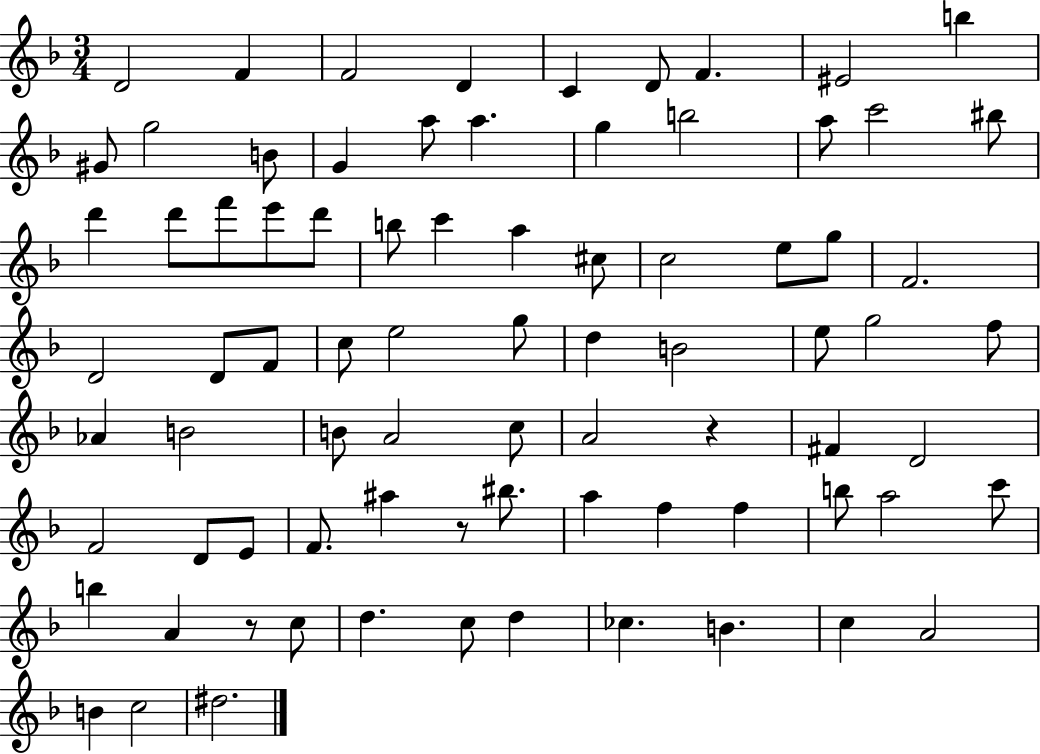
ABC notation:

X:1
T:
M:3/4
L:1/8
K:F
D4 F2 | F4 D2 | C2 D F3 | ^E4 =b2 |
^G =g4 =B | G2 a a3 | g2 =b4 | a c'4 ^b |
d'2 d' f' e' d' | =b c'2 a2 ^c | c4 e g | F6 |
D4 D F | c e4 g | d2 =B4 | e g4 f |
_A2 =B4 | =B A4 c | A4 z2 | ^F2 D4 |
F4 D E | F3/2 ^a2 z ^b3/2 | a2 f2 f2 | =b a4 c' |
=b2 A2 z c | d3 c d2 | _c3 =B3 | c2 A4 |
=B2 c4 | ^d6 |]